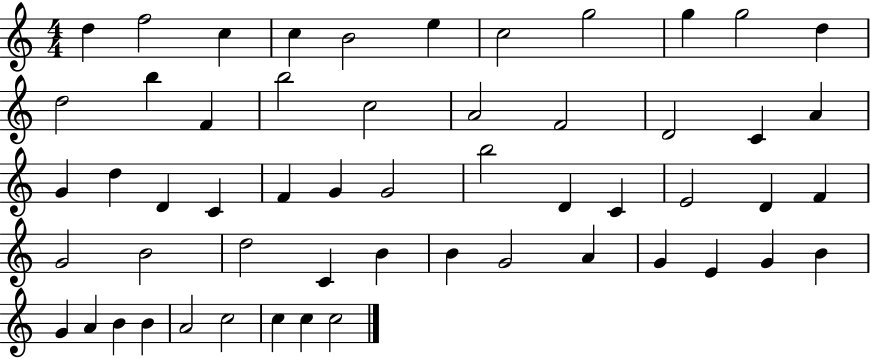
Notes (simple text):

D5/q F5/h C5/q C5/q B4/h E5/q C5/h G5/h G5/q G5/h D5/q D5/h B5/q F4/q B5/h C5/h A4/h F4/h D4/h C4/q A4/q G4/q D5/q D4/q C4/q F4/q G4/q G4/h B5/h D4/q C4/q E4/h D4/q F4/q G4/h B4/h D5/h C4/q B4/q B4/q G4/h A4/q G4/q E4/q G4/q B4/q G4/q A4/q B4/q B4/q A4/h C5/h C5/q C5/q C5/h